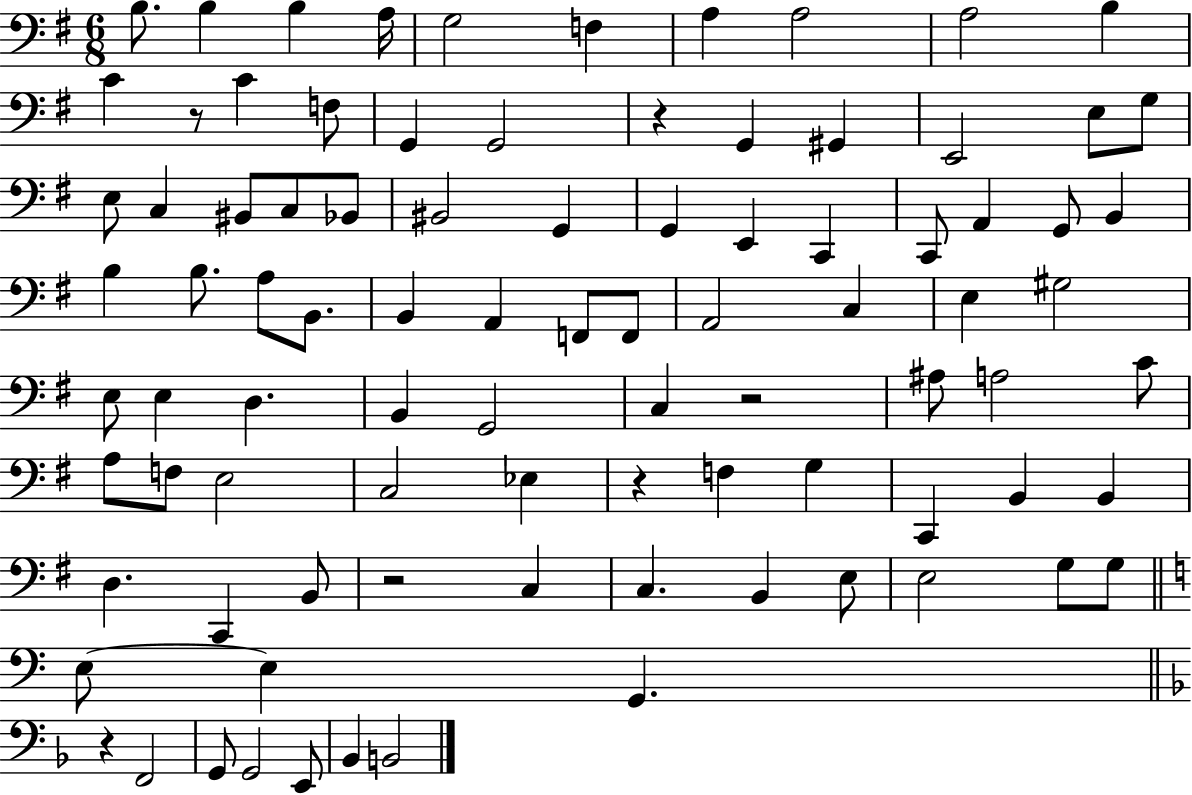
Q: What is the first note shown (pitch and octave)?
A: B3